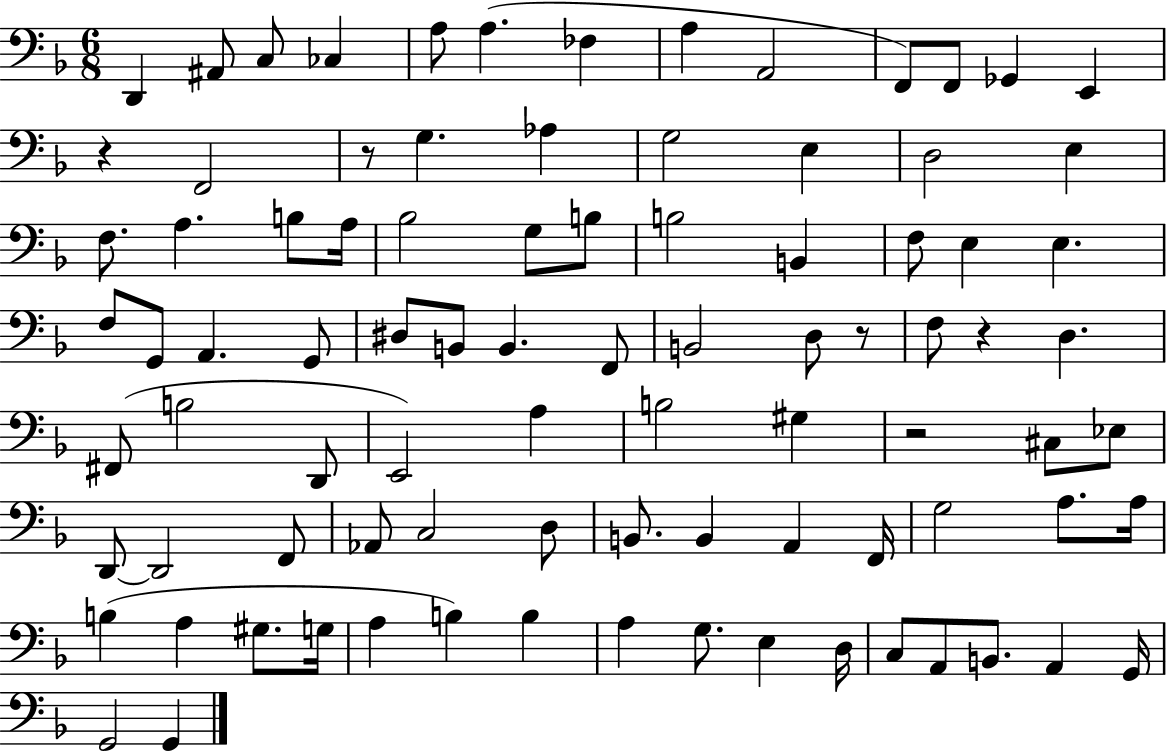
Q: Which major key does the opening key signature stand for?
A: F major